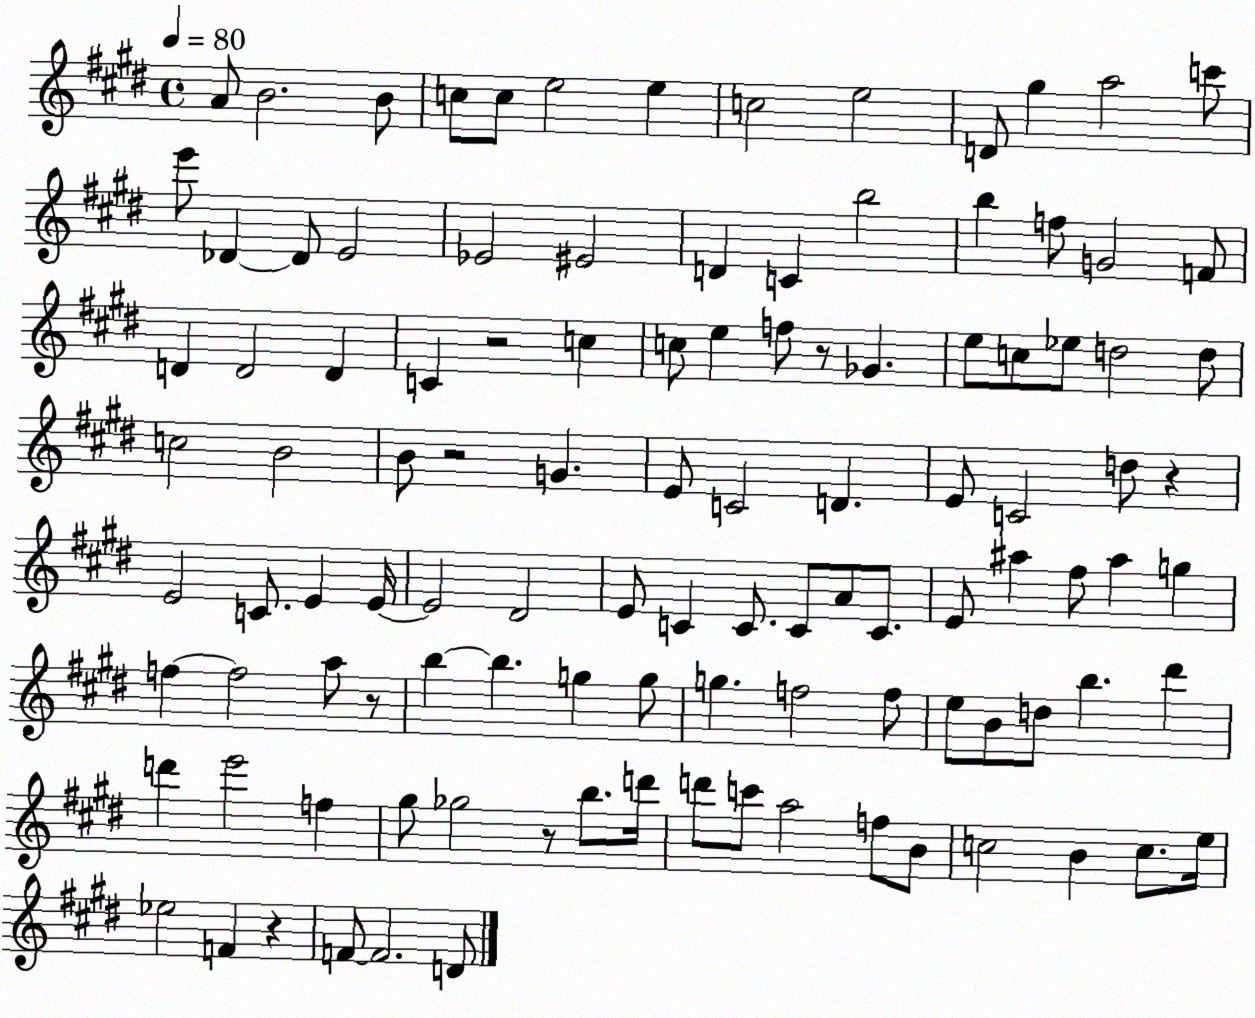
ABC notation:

X:1
T:
M:C
L:1/8
Q:1/4=80
K:E
A B6 B | =c =c e4 e2 | =c4 e4 | =D g2 a4 =c' |
e' _D2- _D E4 | _E4 ^E4 | =D2 =C2 b4 | b2 =f =G4 =F |
=D2 =D4 =D2 | =C2 z4 =c2 | =c e2 =f z _G3 | e =c _e =d4 =d |
=c4 B4 | B z4 =G3 | E =C4 =D3 | E =C4 =d z2 |
E4 =C3/2 E2 E/2- | E4 D4 | E =C2 =C3/2 =C A =C3/2 | E ^a2 f ^a2 =g2 |
=f2- =f4 a z | b2- b3 =g2 =g | =g3 =f4 =f | e B =d b3 ^d'2 |
=d'2 e'4 =f2 | g _g4 z b3/2 =d'/2 | =d' =c' a4 =f B | =c4 B2 =c3/2 e/2 |
_e4 =F2 z2 | =F- =F6 =D |]